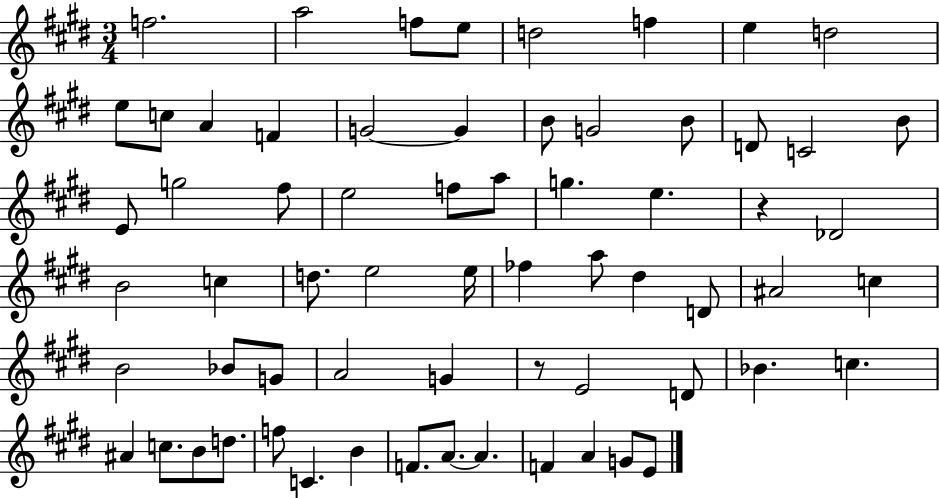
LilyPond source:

{
  \clef treble
  \numericTimeSignature
  \time 3/4
  \key e \major
  f''2. | a''2 f''8 e''8 | d''2 f''4 | e''4 d''2 | \break e''8 c''8 a'4 f'4 | g'2~ g'4 | b'8 g'2 b'8 | d'8 c'2 b'8 | \break e'8 g''2 fis''8 | e''2 f''8 a''8 | g''4. e''4. | r4 des'2 | \break b'2 c''4 | d''8. e''2 e''16 | fes''4 a''8 dis''4 d'8 | ais'2 c''4 | \break b'2 bes'8 g'8 | a'2 g'4 | r8 e'2 d'8 | bes'4. c''4. | \break ais'4 c''8. b'8 d''8. | f''8 c'4. b'4 | f'8. a'8.~ a'4. | f'4 a'4 g'8 e'8 | \break \bar "|."
}